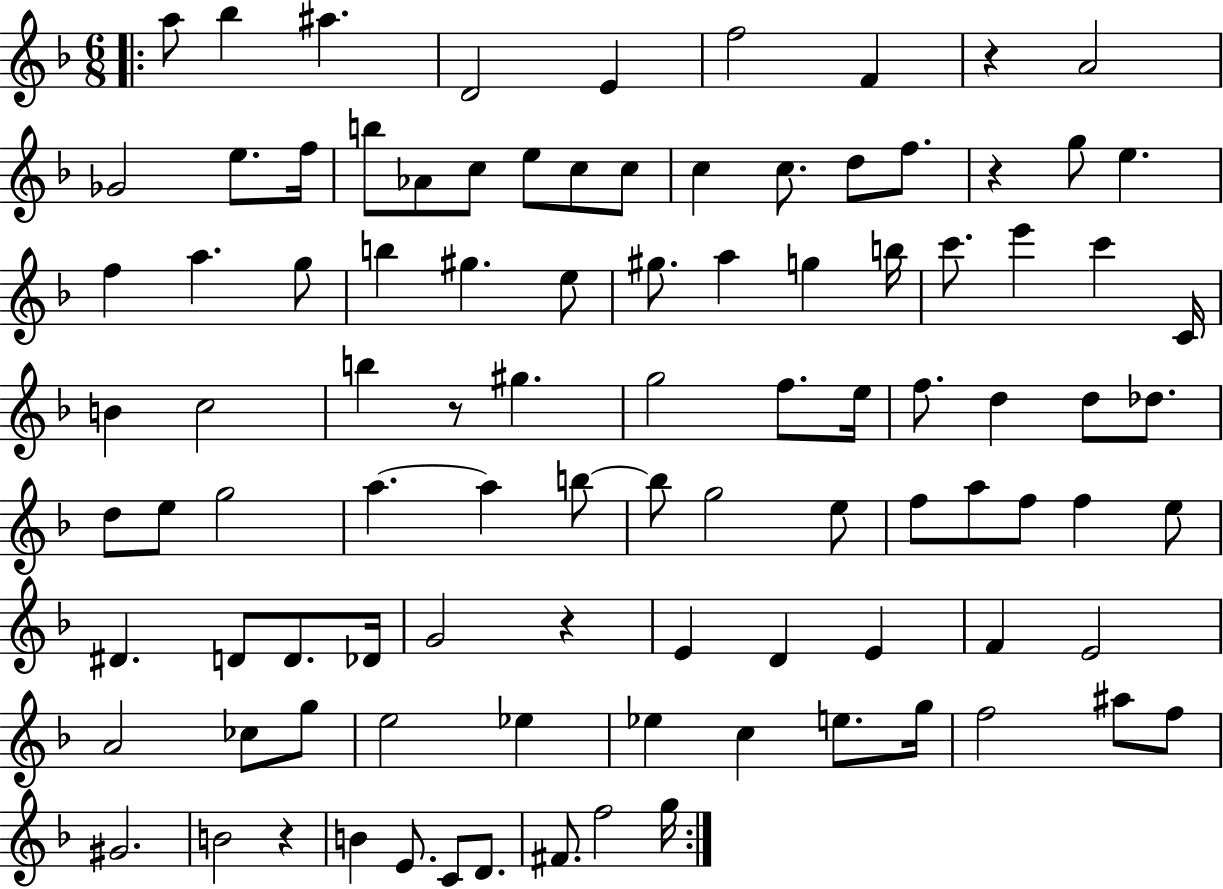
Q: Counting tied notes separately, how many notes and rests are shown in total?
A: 98